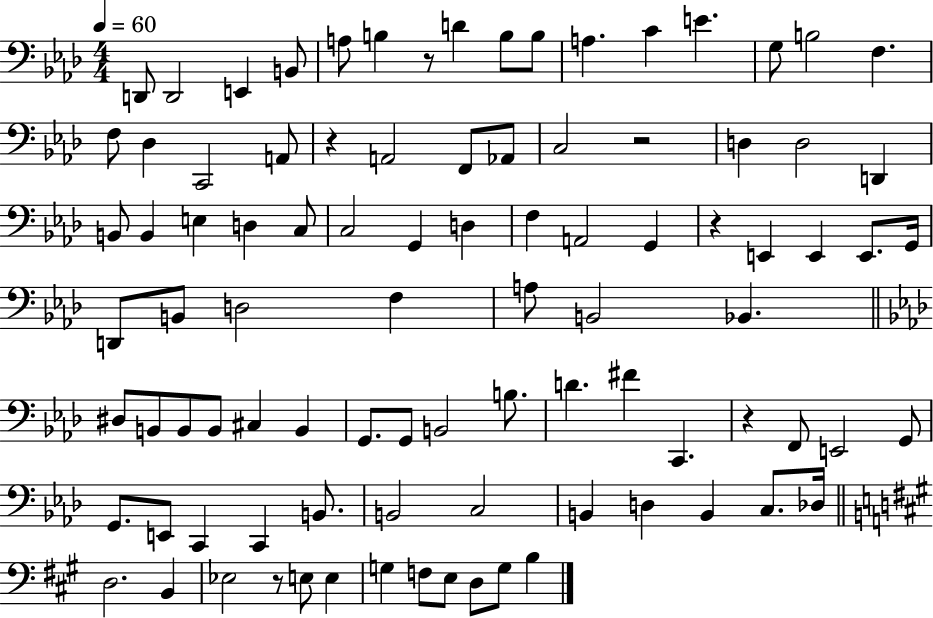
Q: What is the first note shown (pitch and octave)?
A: D2